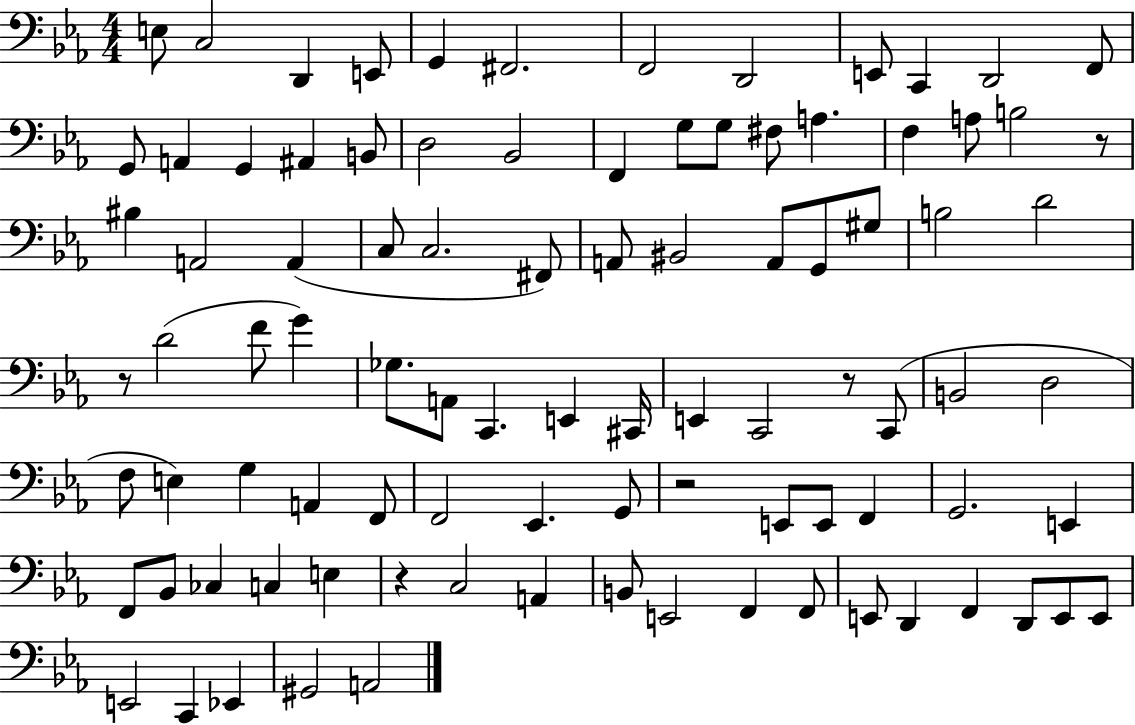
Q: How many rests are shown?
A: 5